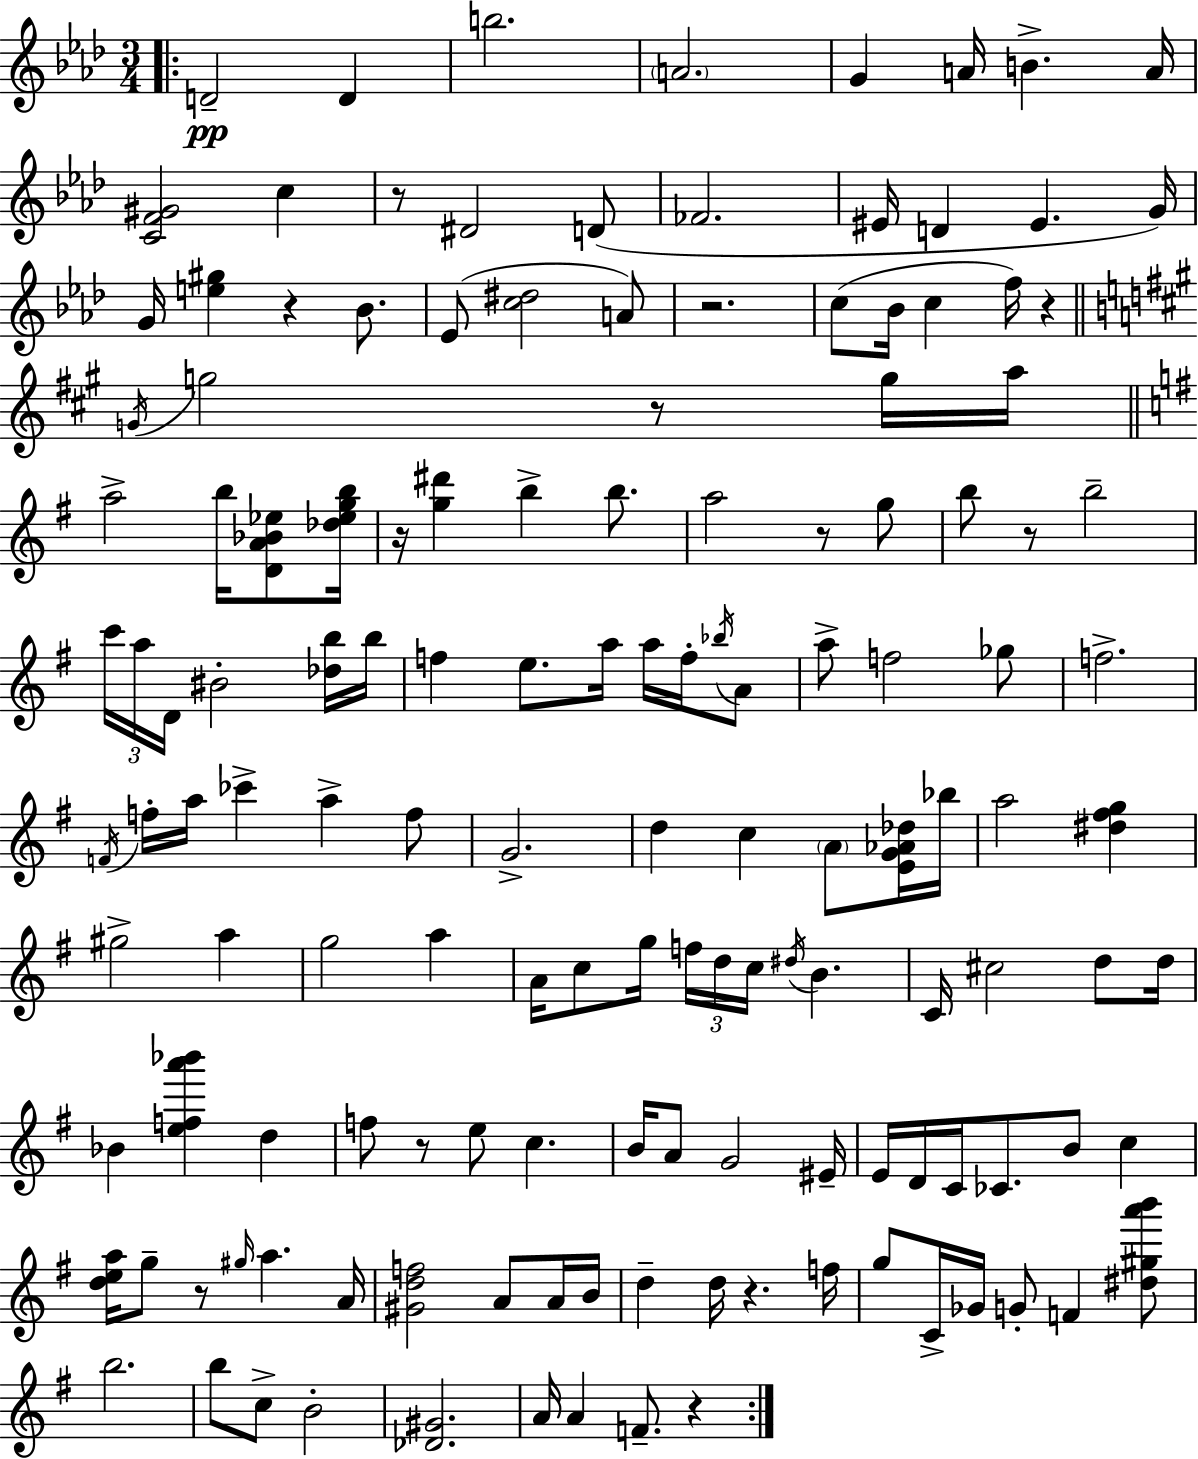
D4/h D4/q B5/h. A4/h. G4/q A4/s B4/q. A4/s [C4,F4,G#4]/h C5/q R/e D#4/h D4/e Fb4/h. E#4/s D4/q E#4/q. G4/s G4/s [E5,G#5]/q R/q Bb4/e. Eb4/e [C5,D#5]/h A4/e R/h. C5/e Bb4/s C5/q F5/s R/q {G4/s} G5/h R/e G5/s A5/s A5/h B5/s [D4,A4,Bb4,Eb5]/e [Db5,Eb5,G5,B5]/s R/s [G5,D#6]/q B5/q B5/e. A5/h R/e G5/e B5/e R/e B5/h 3(C6/s A5/s D4/s) B#4/h [Db5,B5]/s B5/s F5/q E5/e. A5/s A5/s F5/s {Bb5/s} A4/e A5/e F5/h Gb5/e F5/h. {F4/s} F5/s A5/s Cb6/q A5/q F5/e G4/h. D5/q C5/q A4/e [E4,G4,Ab4,Db5]/s Bb5/s A5/h [D#5,F#5,G5]/q G#5/h A5/q G5/h A5/q A4/s C5/e G5/s 3(F5/s D5/s C5/s) {D#5/s} B4/q. C4/s C#5/h D5/e D5/s Bb4/q [E5,F5,A6,Bb6]/q D5/q F5/e R/e E5/e C5/q. B4/s A4/e G4/h E#4/s E4/s D4/s C4/s Cb4/e. B4/e C5/q [D5,E5,A5]/s G5/e R/e {G#5/s} A5/q. A4/s [G#4,D5,F5]/h A4/e A4/s B4/s D5/q D5/s R/q. F5/s G5/e C4/s Gb4/s G4/e F4/q [D#5,G#5,A6,B6]/e B5/h. B5/e C5/e B4/h [Db4,G#4]/h. A4/s A4/q F4/e. R/q